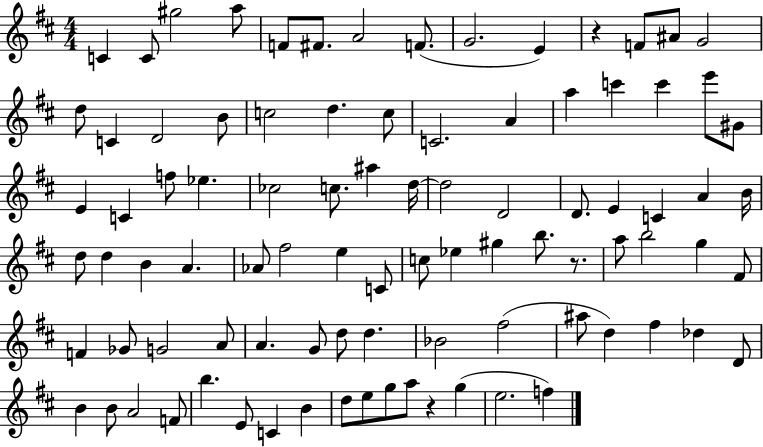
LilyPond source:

{
  \clef treble
  \numericTimeSignature
  \time 4/4
  \key d \major
  c'4 c'8 gis''2 a''8 | f'8 fis'8. a'2 f'8.( | g'2. e'4) | r4 f'8 ais'8 g'2 | \break d''8 c'4 d'2 b'8 | c''2 d''4. c''8 | c'2. a'4 | a''4 c'''4 c'''4 e'''8 gis'8 | \break e'4 c'4 f''8 ees''4. | ces''2 c''8. ais''4 d''16~ | d''2 d'2 | d'8. e'4 c'4 a'4 b'16 | \break d''8 d''4 b'4 a'4. | aes'8 fis''2 e''4 c'8 | c''8 ees''4 gis''4 b''8. r8. | a''8 b''2 g''4 fis'8 | \break f'4 ges'8 g'2 a'8 | a'4. g'8 d''8 d''4. | bes'2 fis''2( | ais''8 d''4) fis''4 des''4 d'8 | \break b'4 b'8 a'2 f'8 | b''4. e'8 c'4 b'4 | d''8 e''8 g''8 a''8 r4 g''4( | e''2. f''4) | \break \bar "|."
}